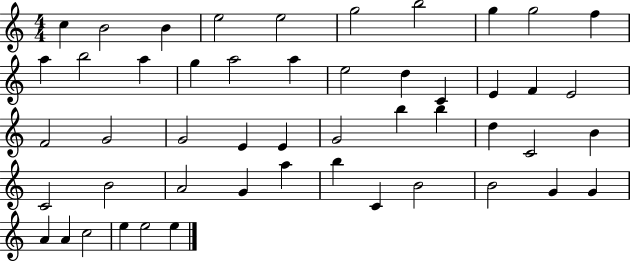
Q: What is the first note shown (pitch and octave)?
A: C5